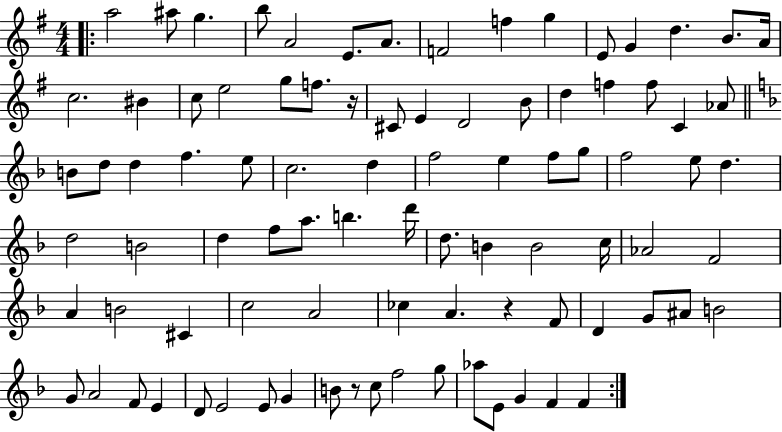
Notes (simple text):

A5/h A#5/e G5/q. B5/e A4/h E4/e. A4/e. F4/h F5/q G5/q E4/e G4/q D5/q. B4/e. A4/s C5/h. B#4/q C5/e E5/h G5/e F5/e. R/s C#4/e E4/q D4/h B4/e D5/q F5/q F5/e C4/q Ab4/e B4/e D5/e D5/q F5/q. E5/e C5/h. D5/q F5/h E5/q F5/e G5/e F5/h E5/e D5/q. D5/h B4/h D5/q F5/e A5/e. B5/q. D6/s D5/e. B4/q B4/h C5/s Ab4/h F4/h A4/q B4/h C#4/q C5/h A4/h Cb5/q A4/q. R/q F4/e D4/q G4/e A#4/e B4/h G4/e A4/h F4/e E4/q D4/e E4/h E4/e G4/q B4/e R/e C5/e F5/h G5/e Ab5/e E4/e G4/q F4/q F4/q